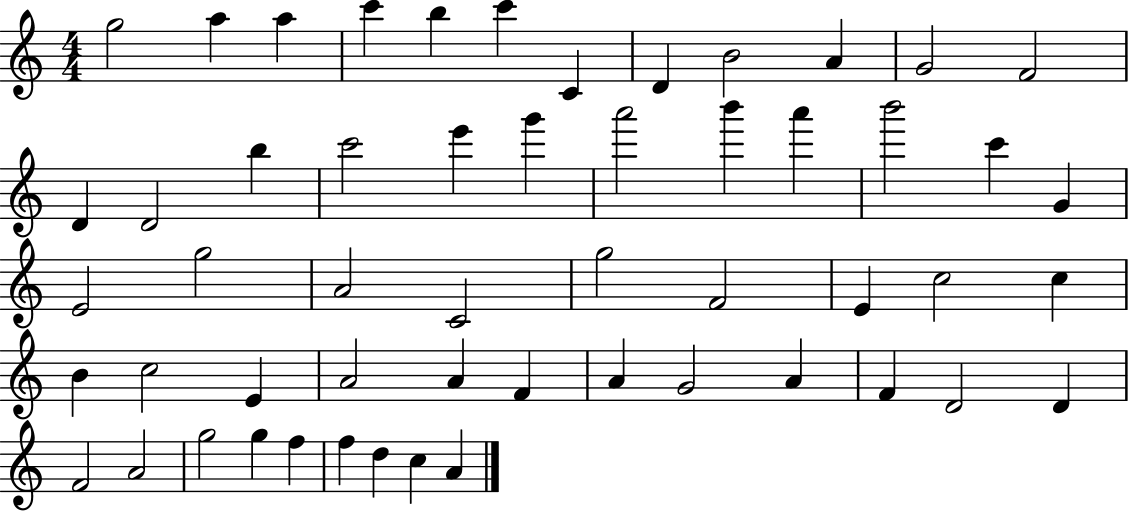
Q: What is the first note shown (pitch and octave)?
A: G5